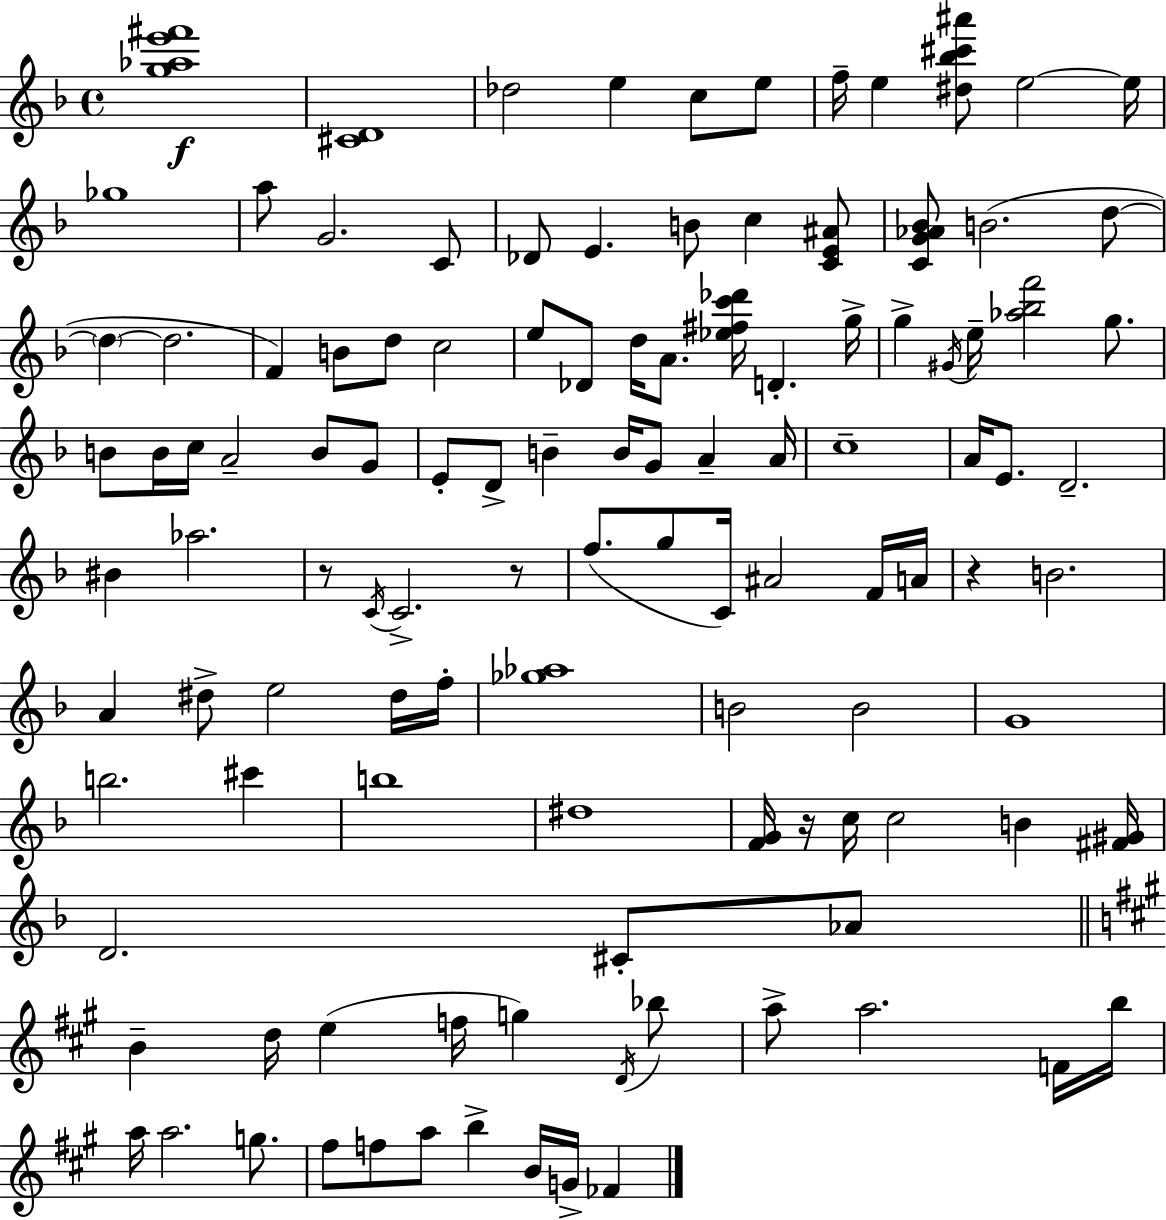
{
  \clef treble
  \time 4/4
  \defaultTimeSignature
  \key f \major
  <g'' aes'' e''' fis'''>1\f | <cis' d'>1 | des''2 e''4 c''8 e''8 | f''16-- e''4 <dis'' bes'' cis''' ais'''>8 e''2~ e''16 | \break ges''1 | a''8 g'2. c'8 | des'8 e'4. b'8 c''4 <c' e' ais'>8 | <c' g' aes' bes'>8 b'2.( d''8~ | \break \parenthesize d''4~ d''2. | f'4) b'8 d''8 c''2 | e''8 des'8 d''16 a'8. <ees'' fis'' c''' des'''>16 d'4.-. g''16-> | g''4-> \acciaccatura { gis'16 } e''16-- <aes'' bes'' f'''>2 g''8. | \break b'8 b'16 c''16 a'2-- b'8 g'8 | e'8-. d'8-> b'4-- b'16 g'8 a'4-- a'16 | c''1-- | a'16 e'8. d'2.-- | \break bis'4 aes''2. | r8 \acciaccatura { c'16 } c'2.-> r8 | f''8.( g''8 c'16) ais'2 f'16 a'16 | r4 b'2. | \break a'4 dis''8-> e''2 dis''16 f''16-. | <ges'' aes''>1 | b'2 b'2 | g'1 | \break b''2. cis'''4 | b''1 | dis''1 | <f' g'>16 r16 c''16 c''2 b'4 <fis' gis'>16 | \break d'2. cis'8-. aes'8 | \bar "||" \break \key a \major b'4-- d''16 e''4( f''16 g''4) \acciaccatura { d'16 } bes''8 | a''8-> a''2. f'16 b''16 | a''16 a''2. g''8. | fis''8 f''8 a''8 b''4-> b'16 g'16-> fes'4 | \break \bar "|."
}